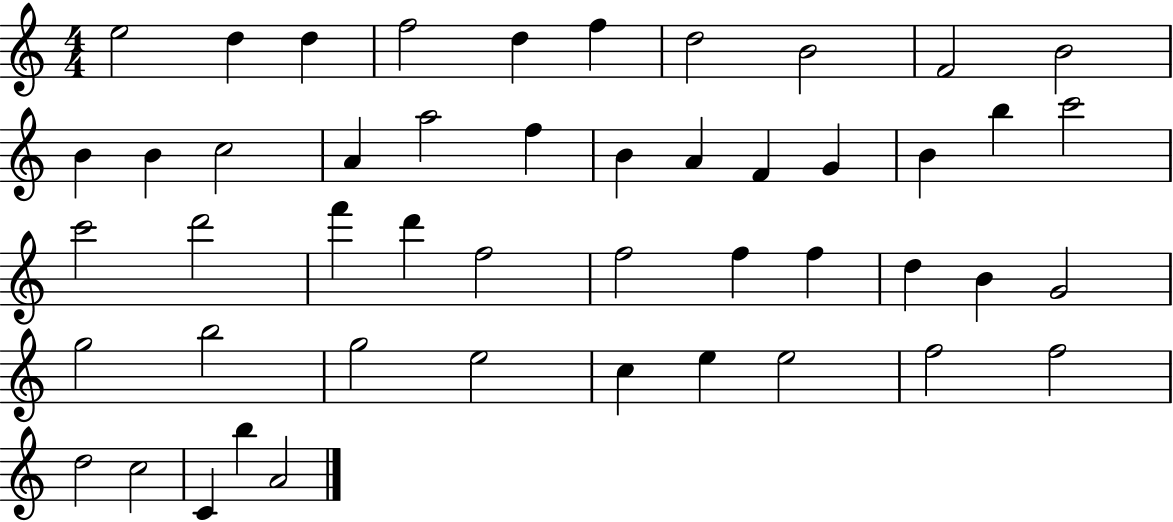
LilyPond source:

{
  \clef treble
  \numericTimeSignature
  \time 4/4
  \key c \major
  e''2 d''4 d''4 | f''2 d''4 f''4 | d''2 b'2 | f'2 b'2 | \break b'4 b'4 c''2 | a'4 a''2 f''4 | b'4 a'4 f'4 g'4 | b'4 b''4 c'''2 | \break c'''2 d'''2 | f'''4 d'''4 f''2 | f''2 f''4 f''4 | d''4 b'4 g'2 | \break g''2 b''2 | g''2 e''2 | c''4 e''4 e''2 | f''2 f''2 | \break d''2 c''2 | c'4 b''4 a'2 | \bar "|."
}